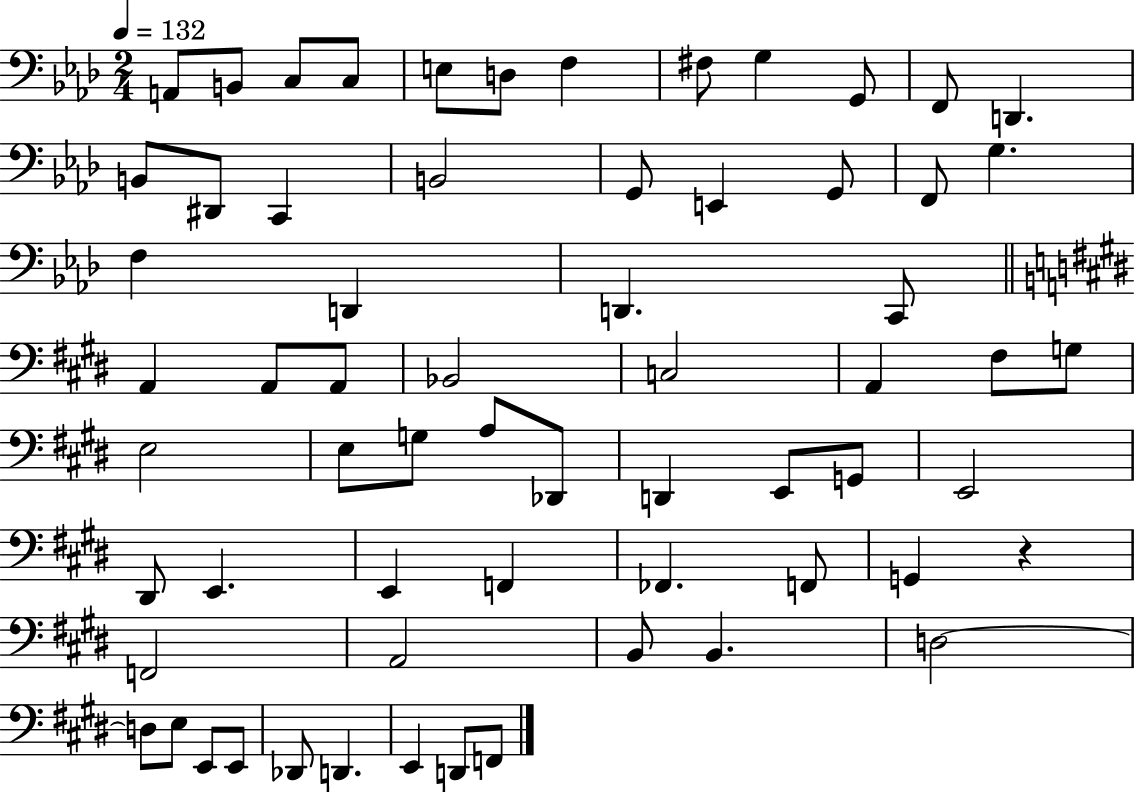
{
  \clef bass
  \numericTimeSignature
  \time 2/4
  \key aes \major
  \tempo 4 = 132
  a,8 b,8 c8 c8 | e8 d8 f4 | fis8 g4 g,8 | f,8 d,4. | \break b,8 dis,8 c,4 | b,2 | g,8 e,4 g,8 | f,8 g4. | \break f4 d,4 | d,4. c,8 | \bar "||" \break \key e \major a,4 a,8 a,8 | bes,2 | c2 | a,4 fis8 g8 | \break e2 | e8 g8 a8 des,8 | d,4 e,8 g,8 | e,2 | \break dis,8 e,4. | e,4 f,4 | fes,4. f,8 | g,4 r4 | \break f,2 | a,2 | b,8 b,4. | d2~ | \break d8 e8 e,8 e,8 | des,8 d,4. | e,4 d,8 f,8 | \bar "|."
}